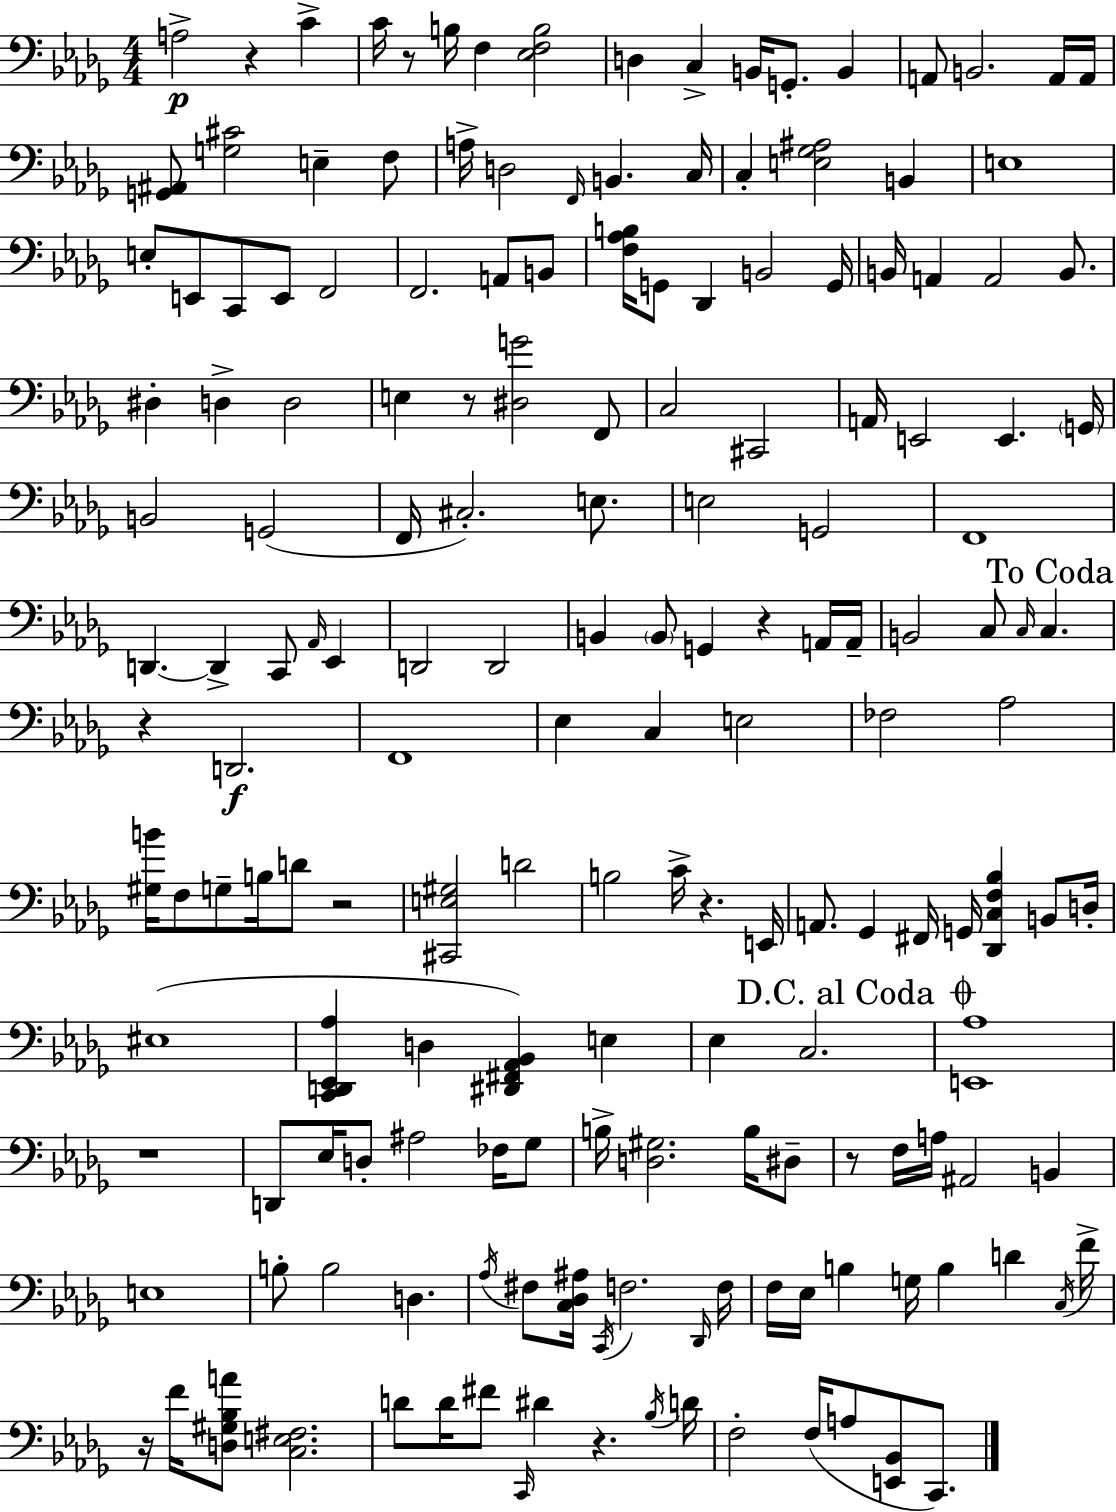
A3/h R/q C4/q C4/s R/e B3/s F3/q [Eb3,F3,B3]/h D3/q C3/q B2/s G2/e. B2/q A2/e B2/h. A2/s A2/s [G2,A#2]/e [G3,C#4]/h E3/q F3/e A3/s D3/h {F2/s} B2/q. C3/s C3/q [E3,Gb3,A#3]/h B2/q E3/w E3/e E2/e C2/e E2/e F2/h F2/h. A2/e B2/e [F3,Ab3,B3]/s G2/e Db2/q B2/h G2/s B2/s A2/q A2/h B2/e. D#3/q D3/q D3/h E3/q R/e [D#3,G4]/h F2/e C3/h C#2/h A2/s E2/h E2/q. G2/s B2/h G2/h F2/s C#3/h. E3/e. E3/h G2/h F2/w D2/q. D2/q C2/e {Ab2/s} Eb2/q D2/h D2/h B2/q B2/e G2/q R/q A2/s A2/s B2/h C3/e {C3/s} C3/q. R/q D2/h. F2/w Eb3/q C3/q E3/h Fb3/h Ab3/h [G#3,B4]/s F3/e G3/e B3/s D4/e R/h [C#2,E3,G#3]/h D4/h B3/h C4/s R/q. E2/s A2/e. Gb2/q F#2/s G2/s [Db2,C3,F3,Bb3]/q B2/e D3/s E#3/w [C2,D2,Eb2,Ab3]/q D3/q [D#2,F#2,Ab2,Bb2]/q E3/q Eb3/q C3/h. [E2,Ab3]/w R/w D2/e Eb3/s D3/e A#3/h Fb3/s Gb3/e B3/s [D3,G#3]/h. B3/s D#3/e R/e F3/s A3/s A#2/h B2/q E3/w B3/e B3/h D3/q. {Ab3/s} F#3/e [C3,Db3,A#3]/s {C2/s} F3/h. {Db2/s} F3/s F3/s Eb3/s B3/q G3/s B3/q D4/q {C3/s} F4/s R/s F4/s [D3,G#3,Bb3,A4]/e [C3,E3,F#3]/h. D4/e D4/s F#4/e {C2/s} D#4/q R/q. {Bb3/s} D4/s F3/h F3/s A3/e [E2,Bb2]/e C2/e.